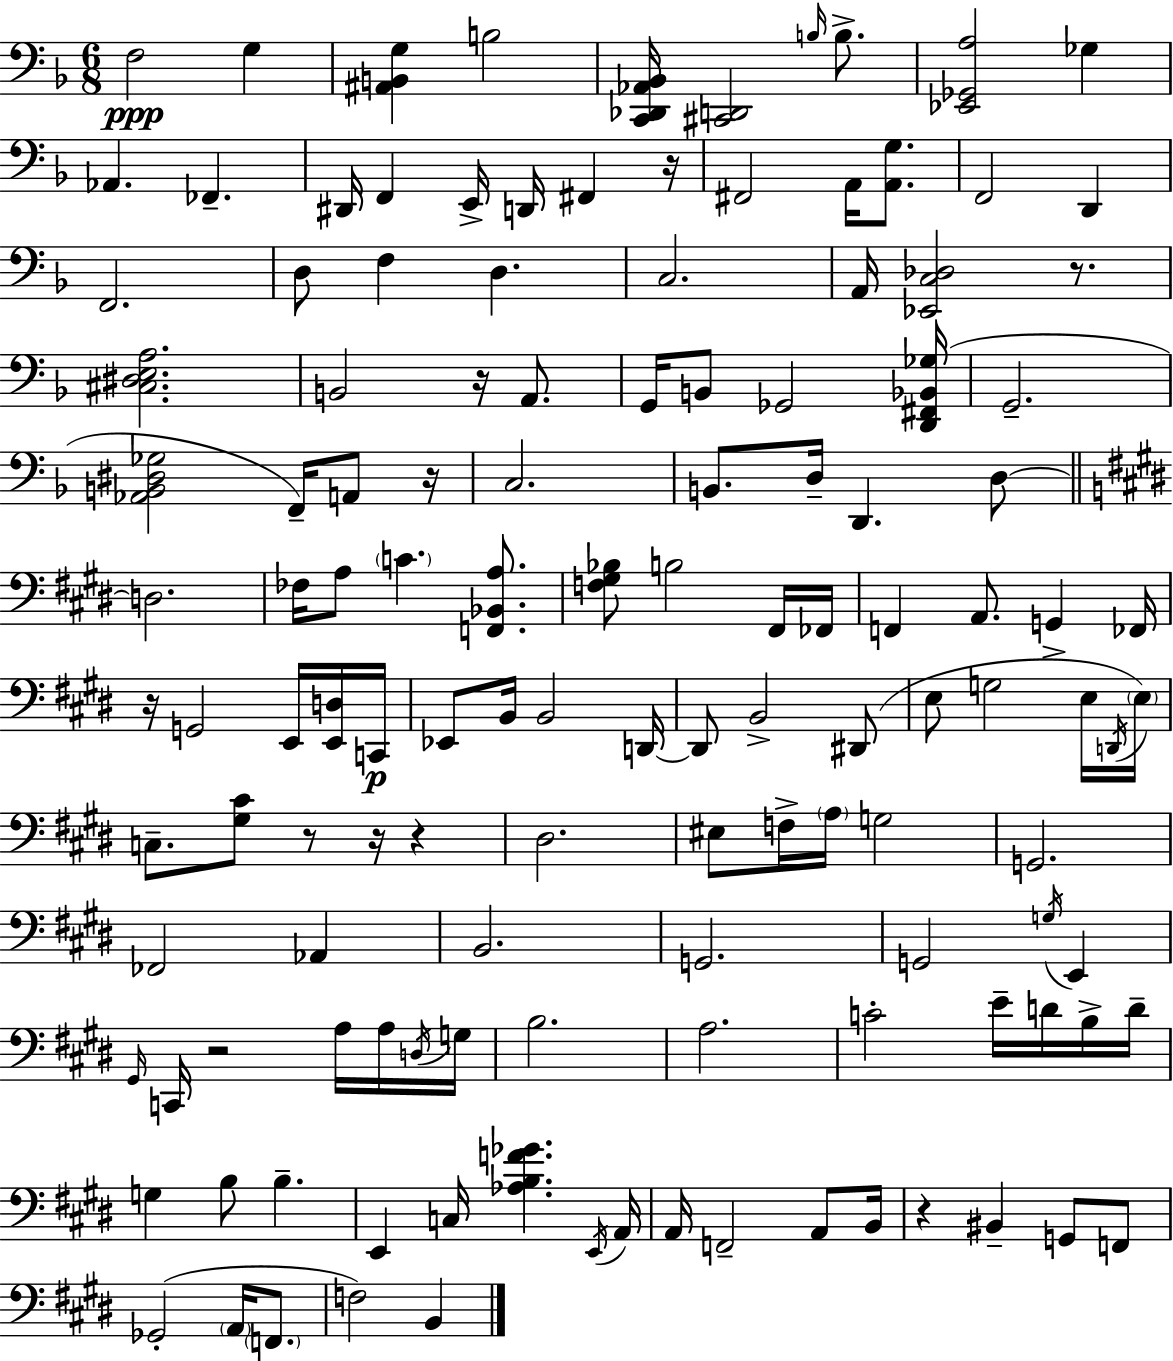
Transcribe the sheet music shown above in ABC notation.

X:1
T:
M:6/8
L:1/8
K:F clef=bass
!ppp!F,4 G,2 | [^A,,=B,,G,]2 =B,4 | [C,,_D,,_A,,B,,]/2 [^C,,=D,,]4 {=B,/2} !accent!=B,3/2 | [_E,,_G,,A,]4 _G,2 |
_A,,3 !tenuto!_F,,3 | ^D,,/2 F,,2 !accent!E,,/2 =D,,/2 ^F,,2 z/2 | ^F,,4 A,,/2 [A,,G,]3/2 | F,,4 D,,2 |
F,,6 | D, F,2 D,3 | C,6 | A,,/2 [_E,,C,_D,]4 z3/2 |
[^C,^D,E,A,]6 | =B,,4 z/2 A,,3/2 | G,,/2 =B,, _G,,4 ([D,,^F,,_B,,_G,]/2 | !tenuto!G,,6 |
[_A,,=B,,^D,_G,]4 !tenuto!F,,/2) =A,, z/2 | C,6 | =B,,3/2 !tenuto!D,/2 D,,3 D,- ||
K:E clef=bass
=D,6 | _F,/2 A, =C3 [=F,,_B,,A,]3/2 | [=F,G,_B,] =B,4 ^F,,/2 _F,,/2 | =F,,2 A,,3/2 !accent!=G,,2 _F,,/2 |
z/2 =G,,4 E,,/2 [E,,=D,]/2 !p!=C,,/2 | _E,, B,,/2 B,,4 =D,,/2- | =D,, !accent!B,,4 (^D,, | E, =G,4 E,/2 {/=D,,/2} E,/2) |
!tenuto!=C,3/2 [G,^C] z z/2 z2 | D,6 | ^E, !accent!=F,/2 A,/2 =G,4 | =G,,6 |
_F,,4 _A,,2 | B,,6 | =G,,6 | =G,,4 {/=G,/2} E,,2 |
{G,,/2} =C,,/2 z4 A,/2 A,/2 {/=D,/2} =G,/2 | B,6 | A,6 | .=C4 !tenuto!E/2 =D/2 !accent!B,/2 !tenuto!=D/2 |
=G,2 B, !tenuto!B,3 | E,,2 =C,/2 [_A,B,=F_G]3 {/E,,/2} =A,,/2 | A,,/2 !tenuto!=F,,4 A,, B,,/2 | z2 !tenuto!^B,,2 =G,, =F,, |
(._G,,4 A,,/2 =F,,3/2 | =F,4) B,,2 |]